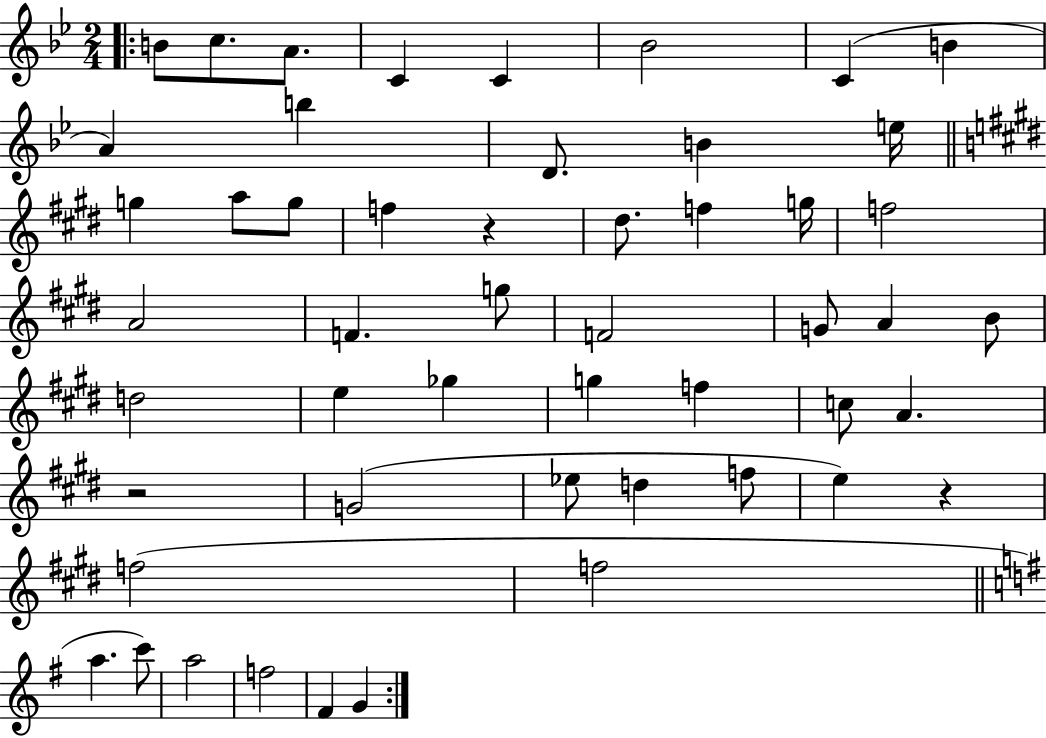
X:1
T:
M:2/4
L:1/8
K:Bb
|: =B c3/2 A3/2 | C2 C2 | B4 | (C2 =B2 |
A2) =b2 | D3/2 =B2 =e/2 ||
K:E
=g2 a =g | =f2 z2 | d3/2 =f2 =g/2 | =f4 |
A4 | =F3 =g | =F4 | =G A2 B |
=d4 | e2 _g2 | =g2 =f2 | =c A3 |
z4 | (=G4 | _e =d2 =f | e2) z2 |
(=f4 | =f4 ||
K:G
a3 c') | a4 | =f4 | F2 G2 :|